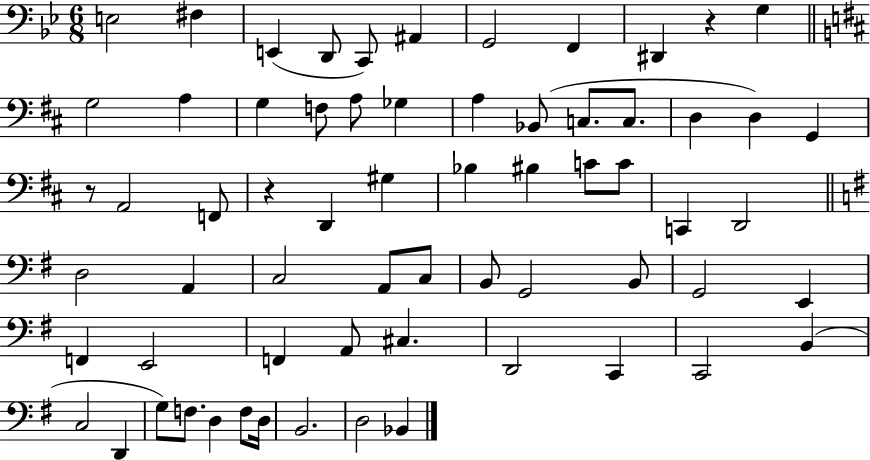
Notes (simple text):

E3/h F#3/q E2/q D2/e C2/e A#2/q G2/h F2/q D#2/q R/q G3/q G3/h A3/q G3/q F3/e A3/e Gb3/q A3/q Bb2/e C3/e. C3/e. D3/q D3/q G2/q R/e A2/h F2/e R/q D2/q G#3/q Bb3/q B#3/q C4/e C4/e C2/q D2/h D3/h A2/q C3/h A2/e C3/e B2/e G2/h B2/e G2/h E2/q F2/q E2/h F2/q A2/e C#3/q. D2/h C2/q C2/h B2/q C3/h D2/q G3/e F3/e. D3/q F3/e D3/s B2/h. D3/h Bb2/q